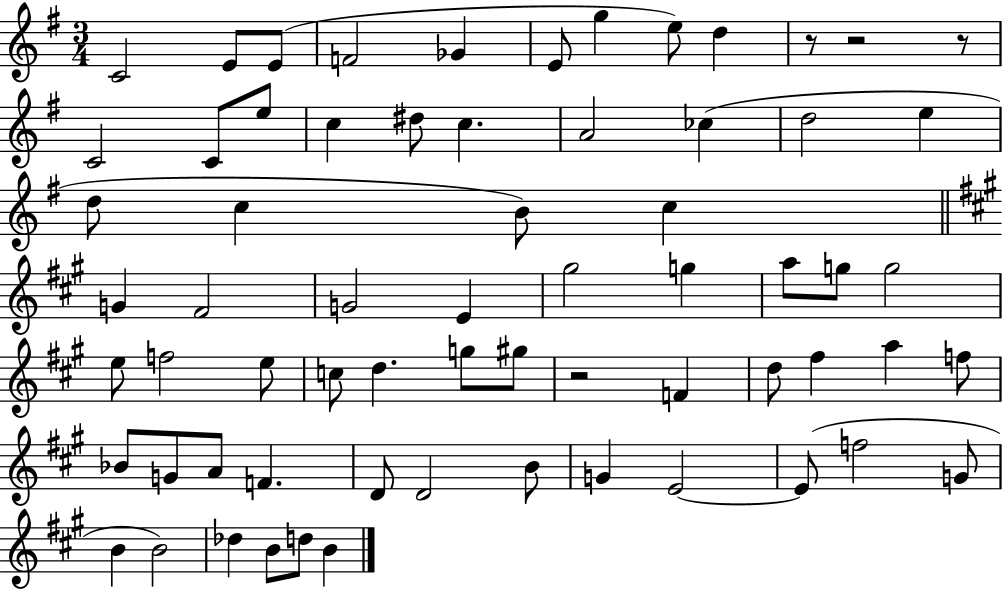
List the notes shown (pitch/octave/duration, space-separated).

C4/h E4/e E4/e F4/h Gb4/q E4/e G5/q E5/e D5/q R/e R/h R/e C4/h C4/e E5/e C5/q D#5/e C5/q. A4/h Cb5/q D5/h E5/q D5/e C5/q B4/e C5/q G4/q F#4/h G4/h E4/q G#5/h G5/q A5/e G5/e G5/h E5/e F5/h E5/e C5/e D5/q. G5/e G#5/e R/h F4/q D5/e F#5/q A5/q F5/e Bb4/e G4/e A4/e F4/q. D4/e D4/h B4/e G4/q E4/h E4/e F5/h G4/e B4/q B4/h Db5/q B4/e D5/e B4/q